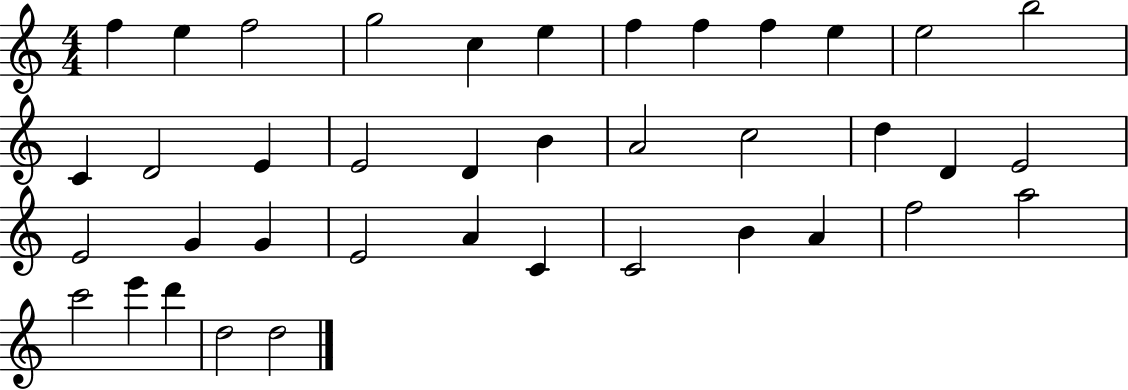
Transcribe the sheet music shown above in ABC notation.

X:1
T:
M:4/4
L:1/8
K:C
f2 e2 f4 | g4 c2 e2 | f2 f2 f2 e2 | e4 b4 |
C2 D4 E2 | E4 D2 B2 | A4 c4 | d2 D2 E4 |
E4 G2 G2 | E4 A2 C2 | C4 B2 A2 | f4 a4 |
c'4 e'2 d'2 | d4 d4 |]